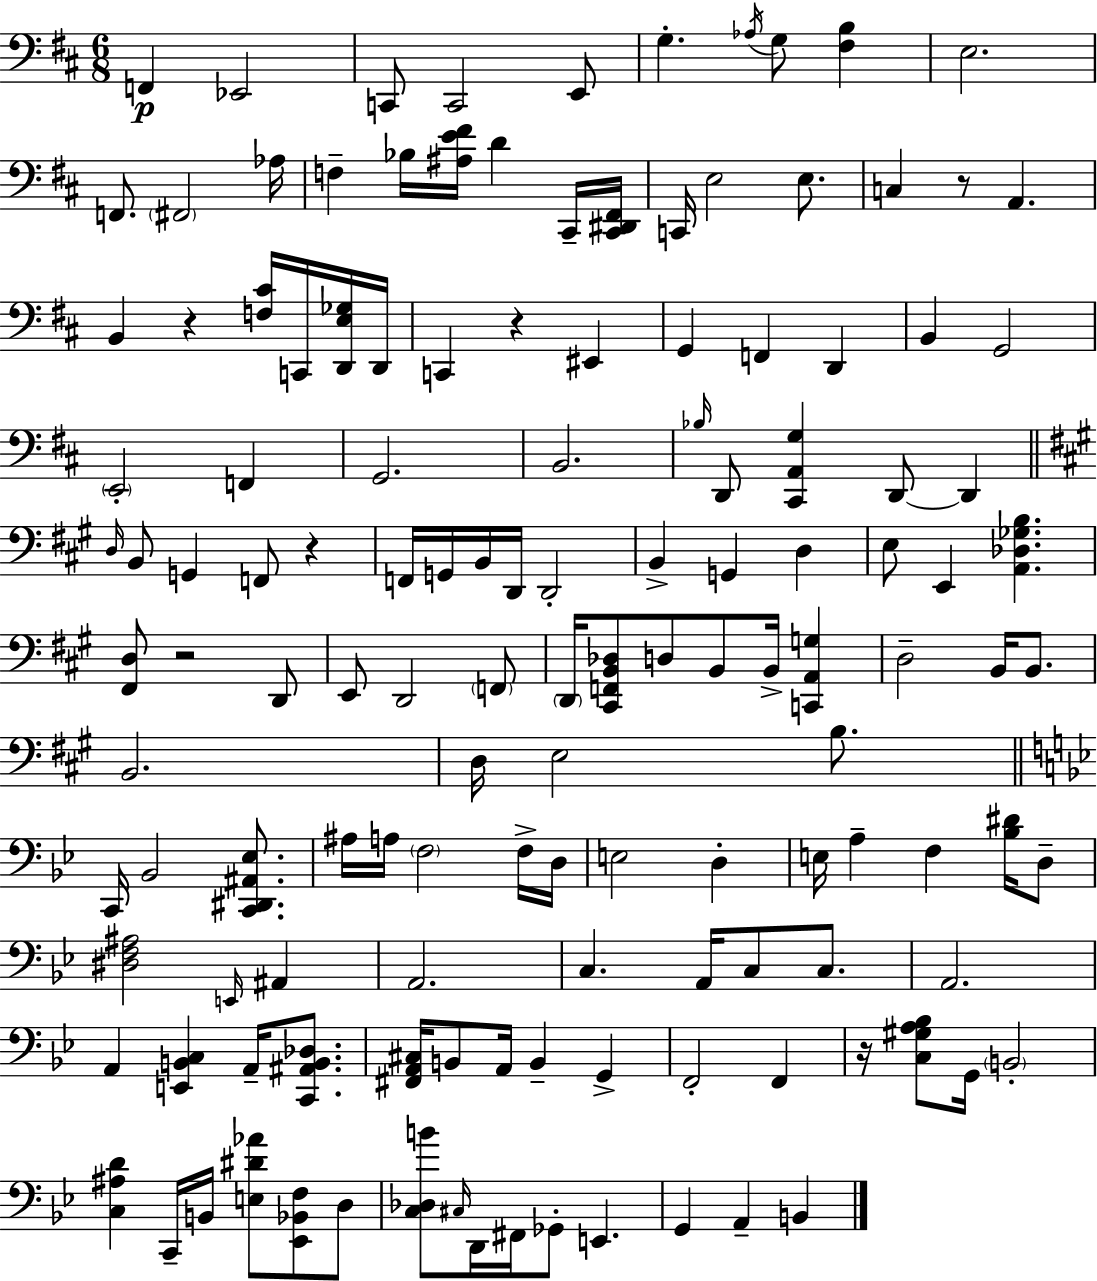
X:1
T:
M:6/8
L:1/8
K:D clef=bass
!p!=F,,2 _E,,4 | =C,, =C,,4 E,, | .G,3 {/_A,/2} G, [F,B,]2 | E,6 |
=F,,3/2 ^F,,4 _A,/2 | !tenuto!=F,2 _B,/2 [^A,E^F]/2 D2 !tenuto!C,,/2 [C,,^D,,^F,,]/2 | =C,,/2 E,4 E,3/2 | =C,2 z A,,3 |
B,,2 z2 [=F,C]/2 =C,,/2 [D,,E,_G,]/2 D,,/2 | =C,,2 z2 ^E,,2 | G,,2 =F,,2 D,,2 | B,,2 G,,4 |
.E,,4 =F,,2 | G,,6 | B,,6 | {_B,/2} D,, [C,,A,,G,]2 D,,- D,,2 ||
K:A clef=bass
{D,/2} B,, =G,,2 =F,, z2 | =F,,/2 =G,,/2 B,,/2 D,,/2 .D,,4 | !accent!B,,2 =G,,2 D,2 | E, E,,2 [A,,_D,_G,B,]3 |
[F,,D,] z4 D,, | E,, D,,4 =F,, | D,,/2 [C,,=F,,B,,_D,] =D, B,, !accent!B,,/2 [=C,,A,,=G,]2 | !tenuto!D,4 B,,/2 B,,3/2 |
B,,6 | D,/2 E,4 B,3/2 ||
K:Gm clef=bass
C,,/2 B,,4 [C,,^D,,^A,,E,]3/2 | ^A,/2 =A,/2 F,4 !accent!F,/2 D,/2 | =E,4 .D,2 | =E,/2 !tenuto!A,2 F,2 [B,^D]/2 !tenuto!=D, |
[^D,F,^A,]4 {=E,,/2} ^A,,2 | A,,6 | C,3 A,,/2 C, C,3/2 | A,,6 |
A,,2 [=E,,=B,,C,]2 !tenuto!A,,/2 [C,,^A,,=B,,_D,]3/2 | [^F,,A,,^C,]/2 =B,, A,,/2 !tenuto!=B,,2 !accent!G,,2 | .F,,4 F,,2 | z/2 [C,^G,A,B,] =G,,/2 .=B,,4 |
[C,^A,D]2 !tenuto!C,,/2 =B,,/2 [=E,^D_A] [_E,,_B,,F,] =D, | [C,_D,=B] {^C,/2} =D,,/2 ^F,,/2 ._G,, =E,,3 | G,,2 !tenuto!A,,2 =B,,2 |]